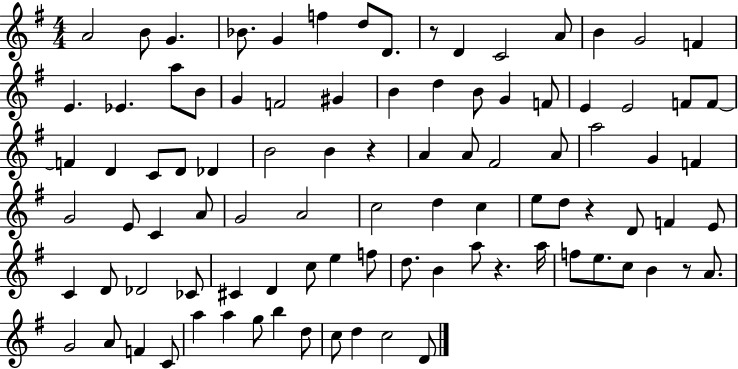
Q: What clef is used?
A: treble